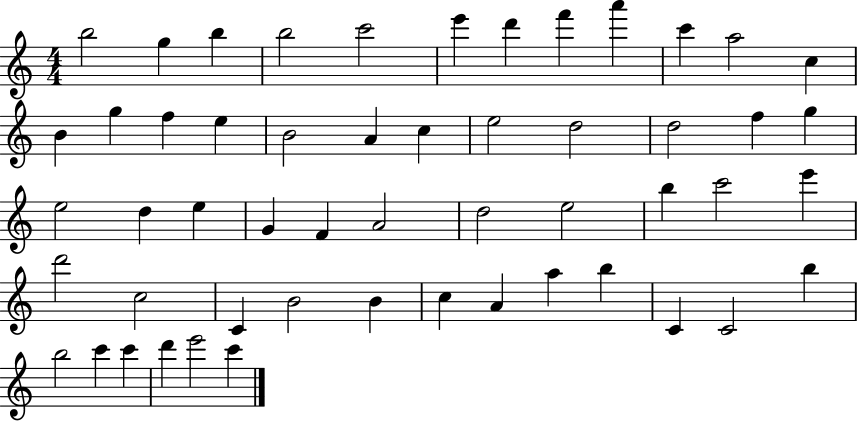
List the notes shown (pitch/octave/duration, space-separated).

B5/h G5/q B5/q B5/h C6/h E6/q D6/q F6/q A6/q C6/q A5/h C5/q B4/q G5/q F5/q E5/q B4/h A4/q C5/q E5/h D5/h D5/h F5/q G5/q E5/h D5/q E5/q G4/q F4/q A4/h D5/h E5/h B5/q C6/h E6/q D6/h C5/h C4/q B4/h B4/q C5/q A4/q A5/q B5/q C4/q C4/h B5/q B5/h C6/q C6/q D6/q E6/h C6/q